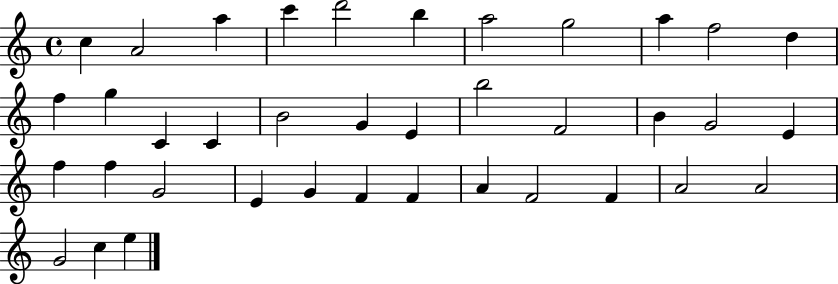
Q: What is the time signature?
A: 4/4